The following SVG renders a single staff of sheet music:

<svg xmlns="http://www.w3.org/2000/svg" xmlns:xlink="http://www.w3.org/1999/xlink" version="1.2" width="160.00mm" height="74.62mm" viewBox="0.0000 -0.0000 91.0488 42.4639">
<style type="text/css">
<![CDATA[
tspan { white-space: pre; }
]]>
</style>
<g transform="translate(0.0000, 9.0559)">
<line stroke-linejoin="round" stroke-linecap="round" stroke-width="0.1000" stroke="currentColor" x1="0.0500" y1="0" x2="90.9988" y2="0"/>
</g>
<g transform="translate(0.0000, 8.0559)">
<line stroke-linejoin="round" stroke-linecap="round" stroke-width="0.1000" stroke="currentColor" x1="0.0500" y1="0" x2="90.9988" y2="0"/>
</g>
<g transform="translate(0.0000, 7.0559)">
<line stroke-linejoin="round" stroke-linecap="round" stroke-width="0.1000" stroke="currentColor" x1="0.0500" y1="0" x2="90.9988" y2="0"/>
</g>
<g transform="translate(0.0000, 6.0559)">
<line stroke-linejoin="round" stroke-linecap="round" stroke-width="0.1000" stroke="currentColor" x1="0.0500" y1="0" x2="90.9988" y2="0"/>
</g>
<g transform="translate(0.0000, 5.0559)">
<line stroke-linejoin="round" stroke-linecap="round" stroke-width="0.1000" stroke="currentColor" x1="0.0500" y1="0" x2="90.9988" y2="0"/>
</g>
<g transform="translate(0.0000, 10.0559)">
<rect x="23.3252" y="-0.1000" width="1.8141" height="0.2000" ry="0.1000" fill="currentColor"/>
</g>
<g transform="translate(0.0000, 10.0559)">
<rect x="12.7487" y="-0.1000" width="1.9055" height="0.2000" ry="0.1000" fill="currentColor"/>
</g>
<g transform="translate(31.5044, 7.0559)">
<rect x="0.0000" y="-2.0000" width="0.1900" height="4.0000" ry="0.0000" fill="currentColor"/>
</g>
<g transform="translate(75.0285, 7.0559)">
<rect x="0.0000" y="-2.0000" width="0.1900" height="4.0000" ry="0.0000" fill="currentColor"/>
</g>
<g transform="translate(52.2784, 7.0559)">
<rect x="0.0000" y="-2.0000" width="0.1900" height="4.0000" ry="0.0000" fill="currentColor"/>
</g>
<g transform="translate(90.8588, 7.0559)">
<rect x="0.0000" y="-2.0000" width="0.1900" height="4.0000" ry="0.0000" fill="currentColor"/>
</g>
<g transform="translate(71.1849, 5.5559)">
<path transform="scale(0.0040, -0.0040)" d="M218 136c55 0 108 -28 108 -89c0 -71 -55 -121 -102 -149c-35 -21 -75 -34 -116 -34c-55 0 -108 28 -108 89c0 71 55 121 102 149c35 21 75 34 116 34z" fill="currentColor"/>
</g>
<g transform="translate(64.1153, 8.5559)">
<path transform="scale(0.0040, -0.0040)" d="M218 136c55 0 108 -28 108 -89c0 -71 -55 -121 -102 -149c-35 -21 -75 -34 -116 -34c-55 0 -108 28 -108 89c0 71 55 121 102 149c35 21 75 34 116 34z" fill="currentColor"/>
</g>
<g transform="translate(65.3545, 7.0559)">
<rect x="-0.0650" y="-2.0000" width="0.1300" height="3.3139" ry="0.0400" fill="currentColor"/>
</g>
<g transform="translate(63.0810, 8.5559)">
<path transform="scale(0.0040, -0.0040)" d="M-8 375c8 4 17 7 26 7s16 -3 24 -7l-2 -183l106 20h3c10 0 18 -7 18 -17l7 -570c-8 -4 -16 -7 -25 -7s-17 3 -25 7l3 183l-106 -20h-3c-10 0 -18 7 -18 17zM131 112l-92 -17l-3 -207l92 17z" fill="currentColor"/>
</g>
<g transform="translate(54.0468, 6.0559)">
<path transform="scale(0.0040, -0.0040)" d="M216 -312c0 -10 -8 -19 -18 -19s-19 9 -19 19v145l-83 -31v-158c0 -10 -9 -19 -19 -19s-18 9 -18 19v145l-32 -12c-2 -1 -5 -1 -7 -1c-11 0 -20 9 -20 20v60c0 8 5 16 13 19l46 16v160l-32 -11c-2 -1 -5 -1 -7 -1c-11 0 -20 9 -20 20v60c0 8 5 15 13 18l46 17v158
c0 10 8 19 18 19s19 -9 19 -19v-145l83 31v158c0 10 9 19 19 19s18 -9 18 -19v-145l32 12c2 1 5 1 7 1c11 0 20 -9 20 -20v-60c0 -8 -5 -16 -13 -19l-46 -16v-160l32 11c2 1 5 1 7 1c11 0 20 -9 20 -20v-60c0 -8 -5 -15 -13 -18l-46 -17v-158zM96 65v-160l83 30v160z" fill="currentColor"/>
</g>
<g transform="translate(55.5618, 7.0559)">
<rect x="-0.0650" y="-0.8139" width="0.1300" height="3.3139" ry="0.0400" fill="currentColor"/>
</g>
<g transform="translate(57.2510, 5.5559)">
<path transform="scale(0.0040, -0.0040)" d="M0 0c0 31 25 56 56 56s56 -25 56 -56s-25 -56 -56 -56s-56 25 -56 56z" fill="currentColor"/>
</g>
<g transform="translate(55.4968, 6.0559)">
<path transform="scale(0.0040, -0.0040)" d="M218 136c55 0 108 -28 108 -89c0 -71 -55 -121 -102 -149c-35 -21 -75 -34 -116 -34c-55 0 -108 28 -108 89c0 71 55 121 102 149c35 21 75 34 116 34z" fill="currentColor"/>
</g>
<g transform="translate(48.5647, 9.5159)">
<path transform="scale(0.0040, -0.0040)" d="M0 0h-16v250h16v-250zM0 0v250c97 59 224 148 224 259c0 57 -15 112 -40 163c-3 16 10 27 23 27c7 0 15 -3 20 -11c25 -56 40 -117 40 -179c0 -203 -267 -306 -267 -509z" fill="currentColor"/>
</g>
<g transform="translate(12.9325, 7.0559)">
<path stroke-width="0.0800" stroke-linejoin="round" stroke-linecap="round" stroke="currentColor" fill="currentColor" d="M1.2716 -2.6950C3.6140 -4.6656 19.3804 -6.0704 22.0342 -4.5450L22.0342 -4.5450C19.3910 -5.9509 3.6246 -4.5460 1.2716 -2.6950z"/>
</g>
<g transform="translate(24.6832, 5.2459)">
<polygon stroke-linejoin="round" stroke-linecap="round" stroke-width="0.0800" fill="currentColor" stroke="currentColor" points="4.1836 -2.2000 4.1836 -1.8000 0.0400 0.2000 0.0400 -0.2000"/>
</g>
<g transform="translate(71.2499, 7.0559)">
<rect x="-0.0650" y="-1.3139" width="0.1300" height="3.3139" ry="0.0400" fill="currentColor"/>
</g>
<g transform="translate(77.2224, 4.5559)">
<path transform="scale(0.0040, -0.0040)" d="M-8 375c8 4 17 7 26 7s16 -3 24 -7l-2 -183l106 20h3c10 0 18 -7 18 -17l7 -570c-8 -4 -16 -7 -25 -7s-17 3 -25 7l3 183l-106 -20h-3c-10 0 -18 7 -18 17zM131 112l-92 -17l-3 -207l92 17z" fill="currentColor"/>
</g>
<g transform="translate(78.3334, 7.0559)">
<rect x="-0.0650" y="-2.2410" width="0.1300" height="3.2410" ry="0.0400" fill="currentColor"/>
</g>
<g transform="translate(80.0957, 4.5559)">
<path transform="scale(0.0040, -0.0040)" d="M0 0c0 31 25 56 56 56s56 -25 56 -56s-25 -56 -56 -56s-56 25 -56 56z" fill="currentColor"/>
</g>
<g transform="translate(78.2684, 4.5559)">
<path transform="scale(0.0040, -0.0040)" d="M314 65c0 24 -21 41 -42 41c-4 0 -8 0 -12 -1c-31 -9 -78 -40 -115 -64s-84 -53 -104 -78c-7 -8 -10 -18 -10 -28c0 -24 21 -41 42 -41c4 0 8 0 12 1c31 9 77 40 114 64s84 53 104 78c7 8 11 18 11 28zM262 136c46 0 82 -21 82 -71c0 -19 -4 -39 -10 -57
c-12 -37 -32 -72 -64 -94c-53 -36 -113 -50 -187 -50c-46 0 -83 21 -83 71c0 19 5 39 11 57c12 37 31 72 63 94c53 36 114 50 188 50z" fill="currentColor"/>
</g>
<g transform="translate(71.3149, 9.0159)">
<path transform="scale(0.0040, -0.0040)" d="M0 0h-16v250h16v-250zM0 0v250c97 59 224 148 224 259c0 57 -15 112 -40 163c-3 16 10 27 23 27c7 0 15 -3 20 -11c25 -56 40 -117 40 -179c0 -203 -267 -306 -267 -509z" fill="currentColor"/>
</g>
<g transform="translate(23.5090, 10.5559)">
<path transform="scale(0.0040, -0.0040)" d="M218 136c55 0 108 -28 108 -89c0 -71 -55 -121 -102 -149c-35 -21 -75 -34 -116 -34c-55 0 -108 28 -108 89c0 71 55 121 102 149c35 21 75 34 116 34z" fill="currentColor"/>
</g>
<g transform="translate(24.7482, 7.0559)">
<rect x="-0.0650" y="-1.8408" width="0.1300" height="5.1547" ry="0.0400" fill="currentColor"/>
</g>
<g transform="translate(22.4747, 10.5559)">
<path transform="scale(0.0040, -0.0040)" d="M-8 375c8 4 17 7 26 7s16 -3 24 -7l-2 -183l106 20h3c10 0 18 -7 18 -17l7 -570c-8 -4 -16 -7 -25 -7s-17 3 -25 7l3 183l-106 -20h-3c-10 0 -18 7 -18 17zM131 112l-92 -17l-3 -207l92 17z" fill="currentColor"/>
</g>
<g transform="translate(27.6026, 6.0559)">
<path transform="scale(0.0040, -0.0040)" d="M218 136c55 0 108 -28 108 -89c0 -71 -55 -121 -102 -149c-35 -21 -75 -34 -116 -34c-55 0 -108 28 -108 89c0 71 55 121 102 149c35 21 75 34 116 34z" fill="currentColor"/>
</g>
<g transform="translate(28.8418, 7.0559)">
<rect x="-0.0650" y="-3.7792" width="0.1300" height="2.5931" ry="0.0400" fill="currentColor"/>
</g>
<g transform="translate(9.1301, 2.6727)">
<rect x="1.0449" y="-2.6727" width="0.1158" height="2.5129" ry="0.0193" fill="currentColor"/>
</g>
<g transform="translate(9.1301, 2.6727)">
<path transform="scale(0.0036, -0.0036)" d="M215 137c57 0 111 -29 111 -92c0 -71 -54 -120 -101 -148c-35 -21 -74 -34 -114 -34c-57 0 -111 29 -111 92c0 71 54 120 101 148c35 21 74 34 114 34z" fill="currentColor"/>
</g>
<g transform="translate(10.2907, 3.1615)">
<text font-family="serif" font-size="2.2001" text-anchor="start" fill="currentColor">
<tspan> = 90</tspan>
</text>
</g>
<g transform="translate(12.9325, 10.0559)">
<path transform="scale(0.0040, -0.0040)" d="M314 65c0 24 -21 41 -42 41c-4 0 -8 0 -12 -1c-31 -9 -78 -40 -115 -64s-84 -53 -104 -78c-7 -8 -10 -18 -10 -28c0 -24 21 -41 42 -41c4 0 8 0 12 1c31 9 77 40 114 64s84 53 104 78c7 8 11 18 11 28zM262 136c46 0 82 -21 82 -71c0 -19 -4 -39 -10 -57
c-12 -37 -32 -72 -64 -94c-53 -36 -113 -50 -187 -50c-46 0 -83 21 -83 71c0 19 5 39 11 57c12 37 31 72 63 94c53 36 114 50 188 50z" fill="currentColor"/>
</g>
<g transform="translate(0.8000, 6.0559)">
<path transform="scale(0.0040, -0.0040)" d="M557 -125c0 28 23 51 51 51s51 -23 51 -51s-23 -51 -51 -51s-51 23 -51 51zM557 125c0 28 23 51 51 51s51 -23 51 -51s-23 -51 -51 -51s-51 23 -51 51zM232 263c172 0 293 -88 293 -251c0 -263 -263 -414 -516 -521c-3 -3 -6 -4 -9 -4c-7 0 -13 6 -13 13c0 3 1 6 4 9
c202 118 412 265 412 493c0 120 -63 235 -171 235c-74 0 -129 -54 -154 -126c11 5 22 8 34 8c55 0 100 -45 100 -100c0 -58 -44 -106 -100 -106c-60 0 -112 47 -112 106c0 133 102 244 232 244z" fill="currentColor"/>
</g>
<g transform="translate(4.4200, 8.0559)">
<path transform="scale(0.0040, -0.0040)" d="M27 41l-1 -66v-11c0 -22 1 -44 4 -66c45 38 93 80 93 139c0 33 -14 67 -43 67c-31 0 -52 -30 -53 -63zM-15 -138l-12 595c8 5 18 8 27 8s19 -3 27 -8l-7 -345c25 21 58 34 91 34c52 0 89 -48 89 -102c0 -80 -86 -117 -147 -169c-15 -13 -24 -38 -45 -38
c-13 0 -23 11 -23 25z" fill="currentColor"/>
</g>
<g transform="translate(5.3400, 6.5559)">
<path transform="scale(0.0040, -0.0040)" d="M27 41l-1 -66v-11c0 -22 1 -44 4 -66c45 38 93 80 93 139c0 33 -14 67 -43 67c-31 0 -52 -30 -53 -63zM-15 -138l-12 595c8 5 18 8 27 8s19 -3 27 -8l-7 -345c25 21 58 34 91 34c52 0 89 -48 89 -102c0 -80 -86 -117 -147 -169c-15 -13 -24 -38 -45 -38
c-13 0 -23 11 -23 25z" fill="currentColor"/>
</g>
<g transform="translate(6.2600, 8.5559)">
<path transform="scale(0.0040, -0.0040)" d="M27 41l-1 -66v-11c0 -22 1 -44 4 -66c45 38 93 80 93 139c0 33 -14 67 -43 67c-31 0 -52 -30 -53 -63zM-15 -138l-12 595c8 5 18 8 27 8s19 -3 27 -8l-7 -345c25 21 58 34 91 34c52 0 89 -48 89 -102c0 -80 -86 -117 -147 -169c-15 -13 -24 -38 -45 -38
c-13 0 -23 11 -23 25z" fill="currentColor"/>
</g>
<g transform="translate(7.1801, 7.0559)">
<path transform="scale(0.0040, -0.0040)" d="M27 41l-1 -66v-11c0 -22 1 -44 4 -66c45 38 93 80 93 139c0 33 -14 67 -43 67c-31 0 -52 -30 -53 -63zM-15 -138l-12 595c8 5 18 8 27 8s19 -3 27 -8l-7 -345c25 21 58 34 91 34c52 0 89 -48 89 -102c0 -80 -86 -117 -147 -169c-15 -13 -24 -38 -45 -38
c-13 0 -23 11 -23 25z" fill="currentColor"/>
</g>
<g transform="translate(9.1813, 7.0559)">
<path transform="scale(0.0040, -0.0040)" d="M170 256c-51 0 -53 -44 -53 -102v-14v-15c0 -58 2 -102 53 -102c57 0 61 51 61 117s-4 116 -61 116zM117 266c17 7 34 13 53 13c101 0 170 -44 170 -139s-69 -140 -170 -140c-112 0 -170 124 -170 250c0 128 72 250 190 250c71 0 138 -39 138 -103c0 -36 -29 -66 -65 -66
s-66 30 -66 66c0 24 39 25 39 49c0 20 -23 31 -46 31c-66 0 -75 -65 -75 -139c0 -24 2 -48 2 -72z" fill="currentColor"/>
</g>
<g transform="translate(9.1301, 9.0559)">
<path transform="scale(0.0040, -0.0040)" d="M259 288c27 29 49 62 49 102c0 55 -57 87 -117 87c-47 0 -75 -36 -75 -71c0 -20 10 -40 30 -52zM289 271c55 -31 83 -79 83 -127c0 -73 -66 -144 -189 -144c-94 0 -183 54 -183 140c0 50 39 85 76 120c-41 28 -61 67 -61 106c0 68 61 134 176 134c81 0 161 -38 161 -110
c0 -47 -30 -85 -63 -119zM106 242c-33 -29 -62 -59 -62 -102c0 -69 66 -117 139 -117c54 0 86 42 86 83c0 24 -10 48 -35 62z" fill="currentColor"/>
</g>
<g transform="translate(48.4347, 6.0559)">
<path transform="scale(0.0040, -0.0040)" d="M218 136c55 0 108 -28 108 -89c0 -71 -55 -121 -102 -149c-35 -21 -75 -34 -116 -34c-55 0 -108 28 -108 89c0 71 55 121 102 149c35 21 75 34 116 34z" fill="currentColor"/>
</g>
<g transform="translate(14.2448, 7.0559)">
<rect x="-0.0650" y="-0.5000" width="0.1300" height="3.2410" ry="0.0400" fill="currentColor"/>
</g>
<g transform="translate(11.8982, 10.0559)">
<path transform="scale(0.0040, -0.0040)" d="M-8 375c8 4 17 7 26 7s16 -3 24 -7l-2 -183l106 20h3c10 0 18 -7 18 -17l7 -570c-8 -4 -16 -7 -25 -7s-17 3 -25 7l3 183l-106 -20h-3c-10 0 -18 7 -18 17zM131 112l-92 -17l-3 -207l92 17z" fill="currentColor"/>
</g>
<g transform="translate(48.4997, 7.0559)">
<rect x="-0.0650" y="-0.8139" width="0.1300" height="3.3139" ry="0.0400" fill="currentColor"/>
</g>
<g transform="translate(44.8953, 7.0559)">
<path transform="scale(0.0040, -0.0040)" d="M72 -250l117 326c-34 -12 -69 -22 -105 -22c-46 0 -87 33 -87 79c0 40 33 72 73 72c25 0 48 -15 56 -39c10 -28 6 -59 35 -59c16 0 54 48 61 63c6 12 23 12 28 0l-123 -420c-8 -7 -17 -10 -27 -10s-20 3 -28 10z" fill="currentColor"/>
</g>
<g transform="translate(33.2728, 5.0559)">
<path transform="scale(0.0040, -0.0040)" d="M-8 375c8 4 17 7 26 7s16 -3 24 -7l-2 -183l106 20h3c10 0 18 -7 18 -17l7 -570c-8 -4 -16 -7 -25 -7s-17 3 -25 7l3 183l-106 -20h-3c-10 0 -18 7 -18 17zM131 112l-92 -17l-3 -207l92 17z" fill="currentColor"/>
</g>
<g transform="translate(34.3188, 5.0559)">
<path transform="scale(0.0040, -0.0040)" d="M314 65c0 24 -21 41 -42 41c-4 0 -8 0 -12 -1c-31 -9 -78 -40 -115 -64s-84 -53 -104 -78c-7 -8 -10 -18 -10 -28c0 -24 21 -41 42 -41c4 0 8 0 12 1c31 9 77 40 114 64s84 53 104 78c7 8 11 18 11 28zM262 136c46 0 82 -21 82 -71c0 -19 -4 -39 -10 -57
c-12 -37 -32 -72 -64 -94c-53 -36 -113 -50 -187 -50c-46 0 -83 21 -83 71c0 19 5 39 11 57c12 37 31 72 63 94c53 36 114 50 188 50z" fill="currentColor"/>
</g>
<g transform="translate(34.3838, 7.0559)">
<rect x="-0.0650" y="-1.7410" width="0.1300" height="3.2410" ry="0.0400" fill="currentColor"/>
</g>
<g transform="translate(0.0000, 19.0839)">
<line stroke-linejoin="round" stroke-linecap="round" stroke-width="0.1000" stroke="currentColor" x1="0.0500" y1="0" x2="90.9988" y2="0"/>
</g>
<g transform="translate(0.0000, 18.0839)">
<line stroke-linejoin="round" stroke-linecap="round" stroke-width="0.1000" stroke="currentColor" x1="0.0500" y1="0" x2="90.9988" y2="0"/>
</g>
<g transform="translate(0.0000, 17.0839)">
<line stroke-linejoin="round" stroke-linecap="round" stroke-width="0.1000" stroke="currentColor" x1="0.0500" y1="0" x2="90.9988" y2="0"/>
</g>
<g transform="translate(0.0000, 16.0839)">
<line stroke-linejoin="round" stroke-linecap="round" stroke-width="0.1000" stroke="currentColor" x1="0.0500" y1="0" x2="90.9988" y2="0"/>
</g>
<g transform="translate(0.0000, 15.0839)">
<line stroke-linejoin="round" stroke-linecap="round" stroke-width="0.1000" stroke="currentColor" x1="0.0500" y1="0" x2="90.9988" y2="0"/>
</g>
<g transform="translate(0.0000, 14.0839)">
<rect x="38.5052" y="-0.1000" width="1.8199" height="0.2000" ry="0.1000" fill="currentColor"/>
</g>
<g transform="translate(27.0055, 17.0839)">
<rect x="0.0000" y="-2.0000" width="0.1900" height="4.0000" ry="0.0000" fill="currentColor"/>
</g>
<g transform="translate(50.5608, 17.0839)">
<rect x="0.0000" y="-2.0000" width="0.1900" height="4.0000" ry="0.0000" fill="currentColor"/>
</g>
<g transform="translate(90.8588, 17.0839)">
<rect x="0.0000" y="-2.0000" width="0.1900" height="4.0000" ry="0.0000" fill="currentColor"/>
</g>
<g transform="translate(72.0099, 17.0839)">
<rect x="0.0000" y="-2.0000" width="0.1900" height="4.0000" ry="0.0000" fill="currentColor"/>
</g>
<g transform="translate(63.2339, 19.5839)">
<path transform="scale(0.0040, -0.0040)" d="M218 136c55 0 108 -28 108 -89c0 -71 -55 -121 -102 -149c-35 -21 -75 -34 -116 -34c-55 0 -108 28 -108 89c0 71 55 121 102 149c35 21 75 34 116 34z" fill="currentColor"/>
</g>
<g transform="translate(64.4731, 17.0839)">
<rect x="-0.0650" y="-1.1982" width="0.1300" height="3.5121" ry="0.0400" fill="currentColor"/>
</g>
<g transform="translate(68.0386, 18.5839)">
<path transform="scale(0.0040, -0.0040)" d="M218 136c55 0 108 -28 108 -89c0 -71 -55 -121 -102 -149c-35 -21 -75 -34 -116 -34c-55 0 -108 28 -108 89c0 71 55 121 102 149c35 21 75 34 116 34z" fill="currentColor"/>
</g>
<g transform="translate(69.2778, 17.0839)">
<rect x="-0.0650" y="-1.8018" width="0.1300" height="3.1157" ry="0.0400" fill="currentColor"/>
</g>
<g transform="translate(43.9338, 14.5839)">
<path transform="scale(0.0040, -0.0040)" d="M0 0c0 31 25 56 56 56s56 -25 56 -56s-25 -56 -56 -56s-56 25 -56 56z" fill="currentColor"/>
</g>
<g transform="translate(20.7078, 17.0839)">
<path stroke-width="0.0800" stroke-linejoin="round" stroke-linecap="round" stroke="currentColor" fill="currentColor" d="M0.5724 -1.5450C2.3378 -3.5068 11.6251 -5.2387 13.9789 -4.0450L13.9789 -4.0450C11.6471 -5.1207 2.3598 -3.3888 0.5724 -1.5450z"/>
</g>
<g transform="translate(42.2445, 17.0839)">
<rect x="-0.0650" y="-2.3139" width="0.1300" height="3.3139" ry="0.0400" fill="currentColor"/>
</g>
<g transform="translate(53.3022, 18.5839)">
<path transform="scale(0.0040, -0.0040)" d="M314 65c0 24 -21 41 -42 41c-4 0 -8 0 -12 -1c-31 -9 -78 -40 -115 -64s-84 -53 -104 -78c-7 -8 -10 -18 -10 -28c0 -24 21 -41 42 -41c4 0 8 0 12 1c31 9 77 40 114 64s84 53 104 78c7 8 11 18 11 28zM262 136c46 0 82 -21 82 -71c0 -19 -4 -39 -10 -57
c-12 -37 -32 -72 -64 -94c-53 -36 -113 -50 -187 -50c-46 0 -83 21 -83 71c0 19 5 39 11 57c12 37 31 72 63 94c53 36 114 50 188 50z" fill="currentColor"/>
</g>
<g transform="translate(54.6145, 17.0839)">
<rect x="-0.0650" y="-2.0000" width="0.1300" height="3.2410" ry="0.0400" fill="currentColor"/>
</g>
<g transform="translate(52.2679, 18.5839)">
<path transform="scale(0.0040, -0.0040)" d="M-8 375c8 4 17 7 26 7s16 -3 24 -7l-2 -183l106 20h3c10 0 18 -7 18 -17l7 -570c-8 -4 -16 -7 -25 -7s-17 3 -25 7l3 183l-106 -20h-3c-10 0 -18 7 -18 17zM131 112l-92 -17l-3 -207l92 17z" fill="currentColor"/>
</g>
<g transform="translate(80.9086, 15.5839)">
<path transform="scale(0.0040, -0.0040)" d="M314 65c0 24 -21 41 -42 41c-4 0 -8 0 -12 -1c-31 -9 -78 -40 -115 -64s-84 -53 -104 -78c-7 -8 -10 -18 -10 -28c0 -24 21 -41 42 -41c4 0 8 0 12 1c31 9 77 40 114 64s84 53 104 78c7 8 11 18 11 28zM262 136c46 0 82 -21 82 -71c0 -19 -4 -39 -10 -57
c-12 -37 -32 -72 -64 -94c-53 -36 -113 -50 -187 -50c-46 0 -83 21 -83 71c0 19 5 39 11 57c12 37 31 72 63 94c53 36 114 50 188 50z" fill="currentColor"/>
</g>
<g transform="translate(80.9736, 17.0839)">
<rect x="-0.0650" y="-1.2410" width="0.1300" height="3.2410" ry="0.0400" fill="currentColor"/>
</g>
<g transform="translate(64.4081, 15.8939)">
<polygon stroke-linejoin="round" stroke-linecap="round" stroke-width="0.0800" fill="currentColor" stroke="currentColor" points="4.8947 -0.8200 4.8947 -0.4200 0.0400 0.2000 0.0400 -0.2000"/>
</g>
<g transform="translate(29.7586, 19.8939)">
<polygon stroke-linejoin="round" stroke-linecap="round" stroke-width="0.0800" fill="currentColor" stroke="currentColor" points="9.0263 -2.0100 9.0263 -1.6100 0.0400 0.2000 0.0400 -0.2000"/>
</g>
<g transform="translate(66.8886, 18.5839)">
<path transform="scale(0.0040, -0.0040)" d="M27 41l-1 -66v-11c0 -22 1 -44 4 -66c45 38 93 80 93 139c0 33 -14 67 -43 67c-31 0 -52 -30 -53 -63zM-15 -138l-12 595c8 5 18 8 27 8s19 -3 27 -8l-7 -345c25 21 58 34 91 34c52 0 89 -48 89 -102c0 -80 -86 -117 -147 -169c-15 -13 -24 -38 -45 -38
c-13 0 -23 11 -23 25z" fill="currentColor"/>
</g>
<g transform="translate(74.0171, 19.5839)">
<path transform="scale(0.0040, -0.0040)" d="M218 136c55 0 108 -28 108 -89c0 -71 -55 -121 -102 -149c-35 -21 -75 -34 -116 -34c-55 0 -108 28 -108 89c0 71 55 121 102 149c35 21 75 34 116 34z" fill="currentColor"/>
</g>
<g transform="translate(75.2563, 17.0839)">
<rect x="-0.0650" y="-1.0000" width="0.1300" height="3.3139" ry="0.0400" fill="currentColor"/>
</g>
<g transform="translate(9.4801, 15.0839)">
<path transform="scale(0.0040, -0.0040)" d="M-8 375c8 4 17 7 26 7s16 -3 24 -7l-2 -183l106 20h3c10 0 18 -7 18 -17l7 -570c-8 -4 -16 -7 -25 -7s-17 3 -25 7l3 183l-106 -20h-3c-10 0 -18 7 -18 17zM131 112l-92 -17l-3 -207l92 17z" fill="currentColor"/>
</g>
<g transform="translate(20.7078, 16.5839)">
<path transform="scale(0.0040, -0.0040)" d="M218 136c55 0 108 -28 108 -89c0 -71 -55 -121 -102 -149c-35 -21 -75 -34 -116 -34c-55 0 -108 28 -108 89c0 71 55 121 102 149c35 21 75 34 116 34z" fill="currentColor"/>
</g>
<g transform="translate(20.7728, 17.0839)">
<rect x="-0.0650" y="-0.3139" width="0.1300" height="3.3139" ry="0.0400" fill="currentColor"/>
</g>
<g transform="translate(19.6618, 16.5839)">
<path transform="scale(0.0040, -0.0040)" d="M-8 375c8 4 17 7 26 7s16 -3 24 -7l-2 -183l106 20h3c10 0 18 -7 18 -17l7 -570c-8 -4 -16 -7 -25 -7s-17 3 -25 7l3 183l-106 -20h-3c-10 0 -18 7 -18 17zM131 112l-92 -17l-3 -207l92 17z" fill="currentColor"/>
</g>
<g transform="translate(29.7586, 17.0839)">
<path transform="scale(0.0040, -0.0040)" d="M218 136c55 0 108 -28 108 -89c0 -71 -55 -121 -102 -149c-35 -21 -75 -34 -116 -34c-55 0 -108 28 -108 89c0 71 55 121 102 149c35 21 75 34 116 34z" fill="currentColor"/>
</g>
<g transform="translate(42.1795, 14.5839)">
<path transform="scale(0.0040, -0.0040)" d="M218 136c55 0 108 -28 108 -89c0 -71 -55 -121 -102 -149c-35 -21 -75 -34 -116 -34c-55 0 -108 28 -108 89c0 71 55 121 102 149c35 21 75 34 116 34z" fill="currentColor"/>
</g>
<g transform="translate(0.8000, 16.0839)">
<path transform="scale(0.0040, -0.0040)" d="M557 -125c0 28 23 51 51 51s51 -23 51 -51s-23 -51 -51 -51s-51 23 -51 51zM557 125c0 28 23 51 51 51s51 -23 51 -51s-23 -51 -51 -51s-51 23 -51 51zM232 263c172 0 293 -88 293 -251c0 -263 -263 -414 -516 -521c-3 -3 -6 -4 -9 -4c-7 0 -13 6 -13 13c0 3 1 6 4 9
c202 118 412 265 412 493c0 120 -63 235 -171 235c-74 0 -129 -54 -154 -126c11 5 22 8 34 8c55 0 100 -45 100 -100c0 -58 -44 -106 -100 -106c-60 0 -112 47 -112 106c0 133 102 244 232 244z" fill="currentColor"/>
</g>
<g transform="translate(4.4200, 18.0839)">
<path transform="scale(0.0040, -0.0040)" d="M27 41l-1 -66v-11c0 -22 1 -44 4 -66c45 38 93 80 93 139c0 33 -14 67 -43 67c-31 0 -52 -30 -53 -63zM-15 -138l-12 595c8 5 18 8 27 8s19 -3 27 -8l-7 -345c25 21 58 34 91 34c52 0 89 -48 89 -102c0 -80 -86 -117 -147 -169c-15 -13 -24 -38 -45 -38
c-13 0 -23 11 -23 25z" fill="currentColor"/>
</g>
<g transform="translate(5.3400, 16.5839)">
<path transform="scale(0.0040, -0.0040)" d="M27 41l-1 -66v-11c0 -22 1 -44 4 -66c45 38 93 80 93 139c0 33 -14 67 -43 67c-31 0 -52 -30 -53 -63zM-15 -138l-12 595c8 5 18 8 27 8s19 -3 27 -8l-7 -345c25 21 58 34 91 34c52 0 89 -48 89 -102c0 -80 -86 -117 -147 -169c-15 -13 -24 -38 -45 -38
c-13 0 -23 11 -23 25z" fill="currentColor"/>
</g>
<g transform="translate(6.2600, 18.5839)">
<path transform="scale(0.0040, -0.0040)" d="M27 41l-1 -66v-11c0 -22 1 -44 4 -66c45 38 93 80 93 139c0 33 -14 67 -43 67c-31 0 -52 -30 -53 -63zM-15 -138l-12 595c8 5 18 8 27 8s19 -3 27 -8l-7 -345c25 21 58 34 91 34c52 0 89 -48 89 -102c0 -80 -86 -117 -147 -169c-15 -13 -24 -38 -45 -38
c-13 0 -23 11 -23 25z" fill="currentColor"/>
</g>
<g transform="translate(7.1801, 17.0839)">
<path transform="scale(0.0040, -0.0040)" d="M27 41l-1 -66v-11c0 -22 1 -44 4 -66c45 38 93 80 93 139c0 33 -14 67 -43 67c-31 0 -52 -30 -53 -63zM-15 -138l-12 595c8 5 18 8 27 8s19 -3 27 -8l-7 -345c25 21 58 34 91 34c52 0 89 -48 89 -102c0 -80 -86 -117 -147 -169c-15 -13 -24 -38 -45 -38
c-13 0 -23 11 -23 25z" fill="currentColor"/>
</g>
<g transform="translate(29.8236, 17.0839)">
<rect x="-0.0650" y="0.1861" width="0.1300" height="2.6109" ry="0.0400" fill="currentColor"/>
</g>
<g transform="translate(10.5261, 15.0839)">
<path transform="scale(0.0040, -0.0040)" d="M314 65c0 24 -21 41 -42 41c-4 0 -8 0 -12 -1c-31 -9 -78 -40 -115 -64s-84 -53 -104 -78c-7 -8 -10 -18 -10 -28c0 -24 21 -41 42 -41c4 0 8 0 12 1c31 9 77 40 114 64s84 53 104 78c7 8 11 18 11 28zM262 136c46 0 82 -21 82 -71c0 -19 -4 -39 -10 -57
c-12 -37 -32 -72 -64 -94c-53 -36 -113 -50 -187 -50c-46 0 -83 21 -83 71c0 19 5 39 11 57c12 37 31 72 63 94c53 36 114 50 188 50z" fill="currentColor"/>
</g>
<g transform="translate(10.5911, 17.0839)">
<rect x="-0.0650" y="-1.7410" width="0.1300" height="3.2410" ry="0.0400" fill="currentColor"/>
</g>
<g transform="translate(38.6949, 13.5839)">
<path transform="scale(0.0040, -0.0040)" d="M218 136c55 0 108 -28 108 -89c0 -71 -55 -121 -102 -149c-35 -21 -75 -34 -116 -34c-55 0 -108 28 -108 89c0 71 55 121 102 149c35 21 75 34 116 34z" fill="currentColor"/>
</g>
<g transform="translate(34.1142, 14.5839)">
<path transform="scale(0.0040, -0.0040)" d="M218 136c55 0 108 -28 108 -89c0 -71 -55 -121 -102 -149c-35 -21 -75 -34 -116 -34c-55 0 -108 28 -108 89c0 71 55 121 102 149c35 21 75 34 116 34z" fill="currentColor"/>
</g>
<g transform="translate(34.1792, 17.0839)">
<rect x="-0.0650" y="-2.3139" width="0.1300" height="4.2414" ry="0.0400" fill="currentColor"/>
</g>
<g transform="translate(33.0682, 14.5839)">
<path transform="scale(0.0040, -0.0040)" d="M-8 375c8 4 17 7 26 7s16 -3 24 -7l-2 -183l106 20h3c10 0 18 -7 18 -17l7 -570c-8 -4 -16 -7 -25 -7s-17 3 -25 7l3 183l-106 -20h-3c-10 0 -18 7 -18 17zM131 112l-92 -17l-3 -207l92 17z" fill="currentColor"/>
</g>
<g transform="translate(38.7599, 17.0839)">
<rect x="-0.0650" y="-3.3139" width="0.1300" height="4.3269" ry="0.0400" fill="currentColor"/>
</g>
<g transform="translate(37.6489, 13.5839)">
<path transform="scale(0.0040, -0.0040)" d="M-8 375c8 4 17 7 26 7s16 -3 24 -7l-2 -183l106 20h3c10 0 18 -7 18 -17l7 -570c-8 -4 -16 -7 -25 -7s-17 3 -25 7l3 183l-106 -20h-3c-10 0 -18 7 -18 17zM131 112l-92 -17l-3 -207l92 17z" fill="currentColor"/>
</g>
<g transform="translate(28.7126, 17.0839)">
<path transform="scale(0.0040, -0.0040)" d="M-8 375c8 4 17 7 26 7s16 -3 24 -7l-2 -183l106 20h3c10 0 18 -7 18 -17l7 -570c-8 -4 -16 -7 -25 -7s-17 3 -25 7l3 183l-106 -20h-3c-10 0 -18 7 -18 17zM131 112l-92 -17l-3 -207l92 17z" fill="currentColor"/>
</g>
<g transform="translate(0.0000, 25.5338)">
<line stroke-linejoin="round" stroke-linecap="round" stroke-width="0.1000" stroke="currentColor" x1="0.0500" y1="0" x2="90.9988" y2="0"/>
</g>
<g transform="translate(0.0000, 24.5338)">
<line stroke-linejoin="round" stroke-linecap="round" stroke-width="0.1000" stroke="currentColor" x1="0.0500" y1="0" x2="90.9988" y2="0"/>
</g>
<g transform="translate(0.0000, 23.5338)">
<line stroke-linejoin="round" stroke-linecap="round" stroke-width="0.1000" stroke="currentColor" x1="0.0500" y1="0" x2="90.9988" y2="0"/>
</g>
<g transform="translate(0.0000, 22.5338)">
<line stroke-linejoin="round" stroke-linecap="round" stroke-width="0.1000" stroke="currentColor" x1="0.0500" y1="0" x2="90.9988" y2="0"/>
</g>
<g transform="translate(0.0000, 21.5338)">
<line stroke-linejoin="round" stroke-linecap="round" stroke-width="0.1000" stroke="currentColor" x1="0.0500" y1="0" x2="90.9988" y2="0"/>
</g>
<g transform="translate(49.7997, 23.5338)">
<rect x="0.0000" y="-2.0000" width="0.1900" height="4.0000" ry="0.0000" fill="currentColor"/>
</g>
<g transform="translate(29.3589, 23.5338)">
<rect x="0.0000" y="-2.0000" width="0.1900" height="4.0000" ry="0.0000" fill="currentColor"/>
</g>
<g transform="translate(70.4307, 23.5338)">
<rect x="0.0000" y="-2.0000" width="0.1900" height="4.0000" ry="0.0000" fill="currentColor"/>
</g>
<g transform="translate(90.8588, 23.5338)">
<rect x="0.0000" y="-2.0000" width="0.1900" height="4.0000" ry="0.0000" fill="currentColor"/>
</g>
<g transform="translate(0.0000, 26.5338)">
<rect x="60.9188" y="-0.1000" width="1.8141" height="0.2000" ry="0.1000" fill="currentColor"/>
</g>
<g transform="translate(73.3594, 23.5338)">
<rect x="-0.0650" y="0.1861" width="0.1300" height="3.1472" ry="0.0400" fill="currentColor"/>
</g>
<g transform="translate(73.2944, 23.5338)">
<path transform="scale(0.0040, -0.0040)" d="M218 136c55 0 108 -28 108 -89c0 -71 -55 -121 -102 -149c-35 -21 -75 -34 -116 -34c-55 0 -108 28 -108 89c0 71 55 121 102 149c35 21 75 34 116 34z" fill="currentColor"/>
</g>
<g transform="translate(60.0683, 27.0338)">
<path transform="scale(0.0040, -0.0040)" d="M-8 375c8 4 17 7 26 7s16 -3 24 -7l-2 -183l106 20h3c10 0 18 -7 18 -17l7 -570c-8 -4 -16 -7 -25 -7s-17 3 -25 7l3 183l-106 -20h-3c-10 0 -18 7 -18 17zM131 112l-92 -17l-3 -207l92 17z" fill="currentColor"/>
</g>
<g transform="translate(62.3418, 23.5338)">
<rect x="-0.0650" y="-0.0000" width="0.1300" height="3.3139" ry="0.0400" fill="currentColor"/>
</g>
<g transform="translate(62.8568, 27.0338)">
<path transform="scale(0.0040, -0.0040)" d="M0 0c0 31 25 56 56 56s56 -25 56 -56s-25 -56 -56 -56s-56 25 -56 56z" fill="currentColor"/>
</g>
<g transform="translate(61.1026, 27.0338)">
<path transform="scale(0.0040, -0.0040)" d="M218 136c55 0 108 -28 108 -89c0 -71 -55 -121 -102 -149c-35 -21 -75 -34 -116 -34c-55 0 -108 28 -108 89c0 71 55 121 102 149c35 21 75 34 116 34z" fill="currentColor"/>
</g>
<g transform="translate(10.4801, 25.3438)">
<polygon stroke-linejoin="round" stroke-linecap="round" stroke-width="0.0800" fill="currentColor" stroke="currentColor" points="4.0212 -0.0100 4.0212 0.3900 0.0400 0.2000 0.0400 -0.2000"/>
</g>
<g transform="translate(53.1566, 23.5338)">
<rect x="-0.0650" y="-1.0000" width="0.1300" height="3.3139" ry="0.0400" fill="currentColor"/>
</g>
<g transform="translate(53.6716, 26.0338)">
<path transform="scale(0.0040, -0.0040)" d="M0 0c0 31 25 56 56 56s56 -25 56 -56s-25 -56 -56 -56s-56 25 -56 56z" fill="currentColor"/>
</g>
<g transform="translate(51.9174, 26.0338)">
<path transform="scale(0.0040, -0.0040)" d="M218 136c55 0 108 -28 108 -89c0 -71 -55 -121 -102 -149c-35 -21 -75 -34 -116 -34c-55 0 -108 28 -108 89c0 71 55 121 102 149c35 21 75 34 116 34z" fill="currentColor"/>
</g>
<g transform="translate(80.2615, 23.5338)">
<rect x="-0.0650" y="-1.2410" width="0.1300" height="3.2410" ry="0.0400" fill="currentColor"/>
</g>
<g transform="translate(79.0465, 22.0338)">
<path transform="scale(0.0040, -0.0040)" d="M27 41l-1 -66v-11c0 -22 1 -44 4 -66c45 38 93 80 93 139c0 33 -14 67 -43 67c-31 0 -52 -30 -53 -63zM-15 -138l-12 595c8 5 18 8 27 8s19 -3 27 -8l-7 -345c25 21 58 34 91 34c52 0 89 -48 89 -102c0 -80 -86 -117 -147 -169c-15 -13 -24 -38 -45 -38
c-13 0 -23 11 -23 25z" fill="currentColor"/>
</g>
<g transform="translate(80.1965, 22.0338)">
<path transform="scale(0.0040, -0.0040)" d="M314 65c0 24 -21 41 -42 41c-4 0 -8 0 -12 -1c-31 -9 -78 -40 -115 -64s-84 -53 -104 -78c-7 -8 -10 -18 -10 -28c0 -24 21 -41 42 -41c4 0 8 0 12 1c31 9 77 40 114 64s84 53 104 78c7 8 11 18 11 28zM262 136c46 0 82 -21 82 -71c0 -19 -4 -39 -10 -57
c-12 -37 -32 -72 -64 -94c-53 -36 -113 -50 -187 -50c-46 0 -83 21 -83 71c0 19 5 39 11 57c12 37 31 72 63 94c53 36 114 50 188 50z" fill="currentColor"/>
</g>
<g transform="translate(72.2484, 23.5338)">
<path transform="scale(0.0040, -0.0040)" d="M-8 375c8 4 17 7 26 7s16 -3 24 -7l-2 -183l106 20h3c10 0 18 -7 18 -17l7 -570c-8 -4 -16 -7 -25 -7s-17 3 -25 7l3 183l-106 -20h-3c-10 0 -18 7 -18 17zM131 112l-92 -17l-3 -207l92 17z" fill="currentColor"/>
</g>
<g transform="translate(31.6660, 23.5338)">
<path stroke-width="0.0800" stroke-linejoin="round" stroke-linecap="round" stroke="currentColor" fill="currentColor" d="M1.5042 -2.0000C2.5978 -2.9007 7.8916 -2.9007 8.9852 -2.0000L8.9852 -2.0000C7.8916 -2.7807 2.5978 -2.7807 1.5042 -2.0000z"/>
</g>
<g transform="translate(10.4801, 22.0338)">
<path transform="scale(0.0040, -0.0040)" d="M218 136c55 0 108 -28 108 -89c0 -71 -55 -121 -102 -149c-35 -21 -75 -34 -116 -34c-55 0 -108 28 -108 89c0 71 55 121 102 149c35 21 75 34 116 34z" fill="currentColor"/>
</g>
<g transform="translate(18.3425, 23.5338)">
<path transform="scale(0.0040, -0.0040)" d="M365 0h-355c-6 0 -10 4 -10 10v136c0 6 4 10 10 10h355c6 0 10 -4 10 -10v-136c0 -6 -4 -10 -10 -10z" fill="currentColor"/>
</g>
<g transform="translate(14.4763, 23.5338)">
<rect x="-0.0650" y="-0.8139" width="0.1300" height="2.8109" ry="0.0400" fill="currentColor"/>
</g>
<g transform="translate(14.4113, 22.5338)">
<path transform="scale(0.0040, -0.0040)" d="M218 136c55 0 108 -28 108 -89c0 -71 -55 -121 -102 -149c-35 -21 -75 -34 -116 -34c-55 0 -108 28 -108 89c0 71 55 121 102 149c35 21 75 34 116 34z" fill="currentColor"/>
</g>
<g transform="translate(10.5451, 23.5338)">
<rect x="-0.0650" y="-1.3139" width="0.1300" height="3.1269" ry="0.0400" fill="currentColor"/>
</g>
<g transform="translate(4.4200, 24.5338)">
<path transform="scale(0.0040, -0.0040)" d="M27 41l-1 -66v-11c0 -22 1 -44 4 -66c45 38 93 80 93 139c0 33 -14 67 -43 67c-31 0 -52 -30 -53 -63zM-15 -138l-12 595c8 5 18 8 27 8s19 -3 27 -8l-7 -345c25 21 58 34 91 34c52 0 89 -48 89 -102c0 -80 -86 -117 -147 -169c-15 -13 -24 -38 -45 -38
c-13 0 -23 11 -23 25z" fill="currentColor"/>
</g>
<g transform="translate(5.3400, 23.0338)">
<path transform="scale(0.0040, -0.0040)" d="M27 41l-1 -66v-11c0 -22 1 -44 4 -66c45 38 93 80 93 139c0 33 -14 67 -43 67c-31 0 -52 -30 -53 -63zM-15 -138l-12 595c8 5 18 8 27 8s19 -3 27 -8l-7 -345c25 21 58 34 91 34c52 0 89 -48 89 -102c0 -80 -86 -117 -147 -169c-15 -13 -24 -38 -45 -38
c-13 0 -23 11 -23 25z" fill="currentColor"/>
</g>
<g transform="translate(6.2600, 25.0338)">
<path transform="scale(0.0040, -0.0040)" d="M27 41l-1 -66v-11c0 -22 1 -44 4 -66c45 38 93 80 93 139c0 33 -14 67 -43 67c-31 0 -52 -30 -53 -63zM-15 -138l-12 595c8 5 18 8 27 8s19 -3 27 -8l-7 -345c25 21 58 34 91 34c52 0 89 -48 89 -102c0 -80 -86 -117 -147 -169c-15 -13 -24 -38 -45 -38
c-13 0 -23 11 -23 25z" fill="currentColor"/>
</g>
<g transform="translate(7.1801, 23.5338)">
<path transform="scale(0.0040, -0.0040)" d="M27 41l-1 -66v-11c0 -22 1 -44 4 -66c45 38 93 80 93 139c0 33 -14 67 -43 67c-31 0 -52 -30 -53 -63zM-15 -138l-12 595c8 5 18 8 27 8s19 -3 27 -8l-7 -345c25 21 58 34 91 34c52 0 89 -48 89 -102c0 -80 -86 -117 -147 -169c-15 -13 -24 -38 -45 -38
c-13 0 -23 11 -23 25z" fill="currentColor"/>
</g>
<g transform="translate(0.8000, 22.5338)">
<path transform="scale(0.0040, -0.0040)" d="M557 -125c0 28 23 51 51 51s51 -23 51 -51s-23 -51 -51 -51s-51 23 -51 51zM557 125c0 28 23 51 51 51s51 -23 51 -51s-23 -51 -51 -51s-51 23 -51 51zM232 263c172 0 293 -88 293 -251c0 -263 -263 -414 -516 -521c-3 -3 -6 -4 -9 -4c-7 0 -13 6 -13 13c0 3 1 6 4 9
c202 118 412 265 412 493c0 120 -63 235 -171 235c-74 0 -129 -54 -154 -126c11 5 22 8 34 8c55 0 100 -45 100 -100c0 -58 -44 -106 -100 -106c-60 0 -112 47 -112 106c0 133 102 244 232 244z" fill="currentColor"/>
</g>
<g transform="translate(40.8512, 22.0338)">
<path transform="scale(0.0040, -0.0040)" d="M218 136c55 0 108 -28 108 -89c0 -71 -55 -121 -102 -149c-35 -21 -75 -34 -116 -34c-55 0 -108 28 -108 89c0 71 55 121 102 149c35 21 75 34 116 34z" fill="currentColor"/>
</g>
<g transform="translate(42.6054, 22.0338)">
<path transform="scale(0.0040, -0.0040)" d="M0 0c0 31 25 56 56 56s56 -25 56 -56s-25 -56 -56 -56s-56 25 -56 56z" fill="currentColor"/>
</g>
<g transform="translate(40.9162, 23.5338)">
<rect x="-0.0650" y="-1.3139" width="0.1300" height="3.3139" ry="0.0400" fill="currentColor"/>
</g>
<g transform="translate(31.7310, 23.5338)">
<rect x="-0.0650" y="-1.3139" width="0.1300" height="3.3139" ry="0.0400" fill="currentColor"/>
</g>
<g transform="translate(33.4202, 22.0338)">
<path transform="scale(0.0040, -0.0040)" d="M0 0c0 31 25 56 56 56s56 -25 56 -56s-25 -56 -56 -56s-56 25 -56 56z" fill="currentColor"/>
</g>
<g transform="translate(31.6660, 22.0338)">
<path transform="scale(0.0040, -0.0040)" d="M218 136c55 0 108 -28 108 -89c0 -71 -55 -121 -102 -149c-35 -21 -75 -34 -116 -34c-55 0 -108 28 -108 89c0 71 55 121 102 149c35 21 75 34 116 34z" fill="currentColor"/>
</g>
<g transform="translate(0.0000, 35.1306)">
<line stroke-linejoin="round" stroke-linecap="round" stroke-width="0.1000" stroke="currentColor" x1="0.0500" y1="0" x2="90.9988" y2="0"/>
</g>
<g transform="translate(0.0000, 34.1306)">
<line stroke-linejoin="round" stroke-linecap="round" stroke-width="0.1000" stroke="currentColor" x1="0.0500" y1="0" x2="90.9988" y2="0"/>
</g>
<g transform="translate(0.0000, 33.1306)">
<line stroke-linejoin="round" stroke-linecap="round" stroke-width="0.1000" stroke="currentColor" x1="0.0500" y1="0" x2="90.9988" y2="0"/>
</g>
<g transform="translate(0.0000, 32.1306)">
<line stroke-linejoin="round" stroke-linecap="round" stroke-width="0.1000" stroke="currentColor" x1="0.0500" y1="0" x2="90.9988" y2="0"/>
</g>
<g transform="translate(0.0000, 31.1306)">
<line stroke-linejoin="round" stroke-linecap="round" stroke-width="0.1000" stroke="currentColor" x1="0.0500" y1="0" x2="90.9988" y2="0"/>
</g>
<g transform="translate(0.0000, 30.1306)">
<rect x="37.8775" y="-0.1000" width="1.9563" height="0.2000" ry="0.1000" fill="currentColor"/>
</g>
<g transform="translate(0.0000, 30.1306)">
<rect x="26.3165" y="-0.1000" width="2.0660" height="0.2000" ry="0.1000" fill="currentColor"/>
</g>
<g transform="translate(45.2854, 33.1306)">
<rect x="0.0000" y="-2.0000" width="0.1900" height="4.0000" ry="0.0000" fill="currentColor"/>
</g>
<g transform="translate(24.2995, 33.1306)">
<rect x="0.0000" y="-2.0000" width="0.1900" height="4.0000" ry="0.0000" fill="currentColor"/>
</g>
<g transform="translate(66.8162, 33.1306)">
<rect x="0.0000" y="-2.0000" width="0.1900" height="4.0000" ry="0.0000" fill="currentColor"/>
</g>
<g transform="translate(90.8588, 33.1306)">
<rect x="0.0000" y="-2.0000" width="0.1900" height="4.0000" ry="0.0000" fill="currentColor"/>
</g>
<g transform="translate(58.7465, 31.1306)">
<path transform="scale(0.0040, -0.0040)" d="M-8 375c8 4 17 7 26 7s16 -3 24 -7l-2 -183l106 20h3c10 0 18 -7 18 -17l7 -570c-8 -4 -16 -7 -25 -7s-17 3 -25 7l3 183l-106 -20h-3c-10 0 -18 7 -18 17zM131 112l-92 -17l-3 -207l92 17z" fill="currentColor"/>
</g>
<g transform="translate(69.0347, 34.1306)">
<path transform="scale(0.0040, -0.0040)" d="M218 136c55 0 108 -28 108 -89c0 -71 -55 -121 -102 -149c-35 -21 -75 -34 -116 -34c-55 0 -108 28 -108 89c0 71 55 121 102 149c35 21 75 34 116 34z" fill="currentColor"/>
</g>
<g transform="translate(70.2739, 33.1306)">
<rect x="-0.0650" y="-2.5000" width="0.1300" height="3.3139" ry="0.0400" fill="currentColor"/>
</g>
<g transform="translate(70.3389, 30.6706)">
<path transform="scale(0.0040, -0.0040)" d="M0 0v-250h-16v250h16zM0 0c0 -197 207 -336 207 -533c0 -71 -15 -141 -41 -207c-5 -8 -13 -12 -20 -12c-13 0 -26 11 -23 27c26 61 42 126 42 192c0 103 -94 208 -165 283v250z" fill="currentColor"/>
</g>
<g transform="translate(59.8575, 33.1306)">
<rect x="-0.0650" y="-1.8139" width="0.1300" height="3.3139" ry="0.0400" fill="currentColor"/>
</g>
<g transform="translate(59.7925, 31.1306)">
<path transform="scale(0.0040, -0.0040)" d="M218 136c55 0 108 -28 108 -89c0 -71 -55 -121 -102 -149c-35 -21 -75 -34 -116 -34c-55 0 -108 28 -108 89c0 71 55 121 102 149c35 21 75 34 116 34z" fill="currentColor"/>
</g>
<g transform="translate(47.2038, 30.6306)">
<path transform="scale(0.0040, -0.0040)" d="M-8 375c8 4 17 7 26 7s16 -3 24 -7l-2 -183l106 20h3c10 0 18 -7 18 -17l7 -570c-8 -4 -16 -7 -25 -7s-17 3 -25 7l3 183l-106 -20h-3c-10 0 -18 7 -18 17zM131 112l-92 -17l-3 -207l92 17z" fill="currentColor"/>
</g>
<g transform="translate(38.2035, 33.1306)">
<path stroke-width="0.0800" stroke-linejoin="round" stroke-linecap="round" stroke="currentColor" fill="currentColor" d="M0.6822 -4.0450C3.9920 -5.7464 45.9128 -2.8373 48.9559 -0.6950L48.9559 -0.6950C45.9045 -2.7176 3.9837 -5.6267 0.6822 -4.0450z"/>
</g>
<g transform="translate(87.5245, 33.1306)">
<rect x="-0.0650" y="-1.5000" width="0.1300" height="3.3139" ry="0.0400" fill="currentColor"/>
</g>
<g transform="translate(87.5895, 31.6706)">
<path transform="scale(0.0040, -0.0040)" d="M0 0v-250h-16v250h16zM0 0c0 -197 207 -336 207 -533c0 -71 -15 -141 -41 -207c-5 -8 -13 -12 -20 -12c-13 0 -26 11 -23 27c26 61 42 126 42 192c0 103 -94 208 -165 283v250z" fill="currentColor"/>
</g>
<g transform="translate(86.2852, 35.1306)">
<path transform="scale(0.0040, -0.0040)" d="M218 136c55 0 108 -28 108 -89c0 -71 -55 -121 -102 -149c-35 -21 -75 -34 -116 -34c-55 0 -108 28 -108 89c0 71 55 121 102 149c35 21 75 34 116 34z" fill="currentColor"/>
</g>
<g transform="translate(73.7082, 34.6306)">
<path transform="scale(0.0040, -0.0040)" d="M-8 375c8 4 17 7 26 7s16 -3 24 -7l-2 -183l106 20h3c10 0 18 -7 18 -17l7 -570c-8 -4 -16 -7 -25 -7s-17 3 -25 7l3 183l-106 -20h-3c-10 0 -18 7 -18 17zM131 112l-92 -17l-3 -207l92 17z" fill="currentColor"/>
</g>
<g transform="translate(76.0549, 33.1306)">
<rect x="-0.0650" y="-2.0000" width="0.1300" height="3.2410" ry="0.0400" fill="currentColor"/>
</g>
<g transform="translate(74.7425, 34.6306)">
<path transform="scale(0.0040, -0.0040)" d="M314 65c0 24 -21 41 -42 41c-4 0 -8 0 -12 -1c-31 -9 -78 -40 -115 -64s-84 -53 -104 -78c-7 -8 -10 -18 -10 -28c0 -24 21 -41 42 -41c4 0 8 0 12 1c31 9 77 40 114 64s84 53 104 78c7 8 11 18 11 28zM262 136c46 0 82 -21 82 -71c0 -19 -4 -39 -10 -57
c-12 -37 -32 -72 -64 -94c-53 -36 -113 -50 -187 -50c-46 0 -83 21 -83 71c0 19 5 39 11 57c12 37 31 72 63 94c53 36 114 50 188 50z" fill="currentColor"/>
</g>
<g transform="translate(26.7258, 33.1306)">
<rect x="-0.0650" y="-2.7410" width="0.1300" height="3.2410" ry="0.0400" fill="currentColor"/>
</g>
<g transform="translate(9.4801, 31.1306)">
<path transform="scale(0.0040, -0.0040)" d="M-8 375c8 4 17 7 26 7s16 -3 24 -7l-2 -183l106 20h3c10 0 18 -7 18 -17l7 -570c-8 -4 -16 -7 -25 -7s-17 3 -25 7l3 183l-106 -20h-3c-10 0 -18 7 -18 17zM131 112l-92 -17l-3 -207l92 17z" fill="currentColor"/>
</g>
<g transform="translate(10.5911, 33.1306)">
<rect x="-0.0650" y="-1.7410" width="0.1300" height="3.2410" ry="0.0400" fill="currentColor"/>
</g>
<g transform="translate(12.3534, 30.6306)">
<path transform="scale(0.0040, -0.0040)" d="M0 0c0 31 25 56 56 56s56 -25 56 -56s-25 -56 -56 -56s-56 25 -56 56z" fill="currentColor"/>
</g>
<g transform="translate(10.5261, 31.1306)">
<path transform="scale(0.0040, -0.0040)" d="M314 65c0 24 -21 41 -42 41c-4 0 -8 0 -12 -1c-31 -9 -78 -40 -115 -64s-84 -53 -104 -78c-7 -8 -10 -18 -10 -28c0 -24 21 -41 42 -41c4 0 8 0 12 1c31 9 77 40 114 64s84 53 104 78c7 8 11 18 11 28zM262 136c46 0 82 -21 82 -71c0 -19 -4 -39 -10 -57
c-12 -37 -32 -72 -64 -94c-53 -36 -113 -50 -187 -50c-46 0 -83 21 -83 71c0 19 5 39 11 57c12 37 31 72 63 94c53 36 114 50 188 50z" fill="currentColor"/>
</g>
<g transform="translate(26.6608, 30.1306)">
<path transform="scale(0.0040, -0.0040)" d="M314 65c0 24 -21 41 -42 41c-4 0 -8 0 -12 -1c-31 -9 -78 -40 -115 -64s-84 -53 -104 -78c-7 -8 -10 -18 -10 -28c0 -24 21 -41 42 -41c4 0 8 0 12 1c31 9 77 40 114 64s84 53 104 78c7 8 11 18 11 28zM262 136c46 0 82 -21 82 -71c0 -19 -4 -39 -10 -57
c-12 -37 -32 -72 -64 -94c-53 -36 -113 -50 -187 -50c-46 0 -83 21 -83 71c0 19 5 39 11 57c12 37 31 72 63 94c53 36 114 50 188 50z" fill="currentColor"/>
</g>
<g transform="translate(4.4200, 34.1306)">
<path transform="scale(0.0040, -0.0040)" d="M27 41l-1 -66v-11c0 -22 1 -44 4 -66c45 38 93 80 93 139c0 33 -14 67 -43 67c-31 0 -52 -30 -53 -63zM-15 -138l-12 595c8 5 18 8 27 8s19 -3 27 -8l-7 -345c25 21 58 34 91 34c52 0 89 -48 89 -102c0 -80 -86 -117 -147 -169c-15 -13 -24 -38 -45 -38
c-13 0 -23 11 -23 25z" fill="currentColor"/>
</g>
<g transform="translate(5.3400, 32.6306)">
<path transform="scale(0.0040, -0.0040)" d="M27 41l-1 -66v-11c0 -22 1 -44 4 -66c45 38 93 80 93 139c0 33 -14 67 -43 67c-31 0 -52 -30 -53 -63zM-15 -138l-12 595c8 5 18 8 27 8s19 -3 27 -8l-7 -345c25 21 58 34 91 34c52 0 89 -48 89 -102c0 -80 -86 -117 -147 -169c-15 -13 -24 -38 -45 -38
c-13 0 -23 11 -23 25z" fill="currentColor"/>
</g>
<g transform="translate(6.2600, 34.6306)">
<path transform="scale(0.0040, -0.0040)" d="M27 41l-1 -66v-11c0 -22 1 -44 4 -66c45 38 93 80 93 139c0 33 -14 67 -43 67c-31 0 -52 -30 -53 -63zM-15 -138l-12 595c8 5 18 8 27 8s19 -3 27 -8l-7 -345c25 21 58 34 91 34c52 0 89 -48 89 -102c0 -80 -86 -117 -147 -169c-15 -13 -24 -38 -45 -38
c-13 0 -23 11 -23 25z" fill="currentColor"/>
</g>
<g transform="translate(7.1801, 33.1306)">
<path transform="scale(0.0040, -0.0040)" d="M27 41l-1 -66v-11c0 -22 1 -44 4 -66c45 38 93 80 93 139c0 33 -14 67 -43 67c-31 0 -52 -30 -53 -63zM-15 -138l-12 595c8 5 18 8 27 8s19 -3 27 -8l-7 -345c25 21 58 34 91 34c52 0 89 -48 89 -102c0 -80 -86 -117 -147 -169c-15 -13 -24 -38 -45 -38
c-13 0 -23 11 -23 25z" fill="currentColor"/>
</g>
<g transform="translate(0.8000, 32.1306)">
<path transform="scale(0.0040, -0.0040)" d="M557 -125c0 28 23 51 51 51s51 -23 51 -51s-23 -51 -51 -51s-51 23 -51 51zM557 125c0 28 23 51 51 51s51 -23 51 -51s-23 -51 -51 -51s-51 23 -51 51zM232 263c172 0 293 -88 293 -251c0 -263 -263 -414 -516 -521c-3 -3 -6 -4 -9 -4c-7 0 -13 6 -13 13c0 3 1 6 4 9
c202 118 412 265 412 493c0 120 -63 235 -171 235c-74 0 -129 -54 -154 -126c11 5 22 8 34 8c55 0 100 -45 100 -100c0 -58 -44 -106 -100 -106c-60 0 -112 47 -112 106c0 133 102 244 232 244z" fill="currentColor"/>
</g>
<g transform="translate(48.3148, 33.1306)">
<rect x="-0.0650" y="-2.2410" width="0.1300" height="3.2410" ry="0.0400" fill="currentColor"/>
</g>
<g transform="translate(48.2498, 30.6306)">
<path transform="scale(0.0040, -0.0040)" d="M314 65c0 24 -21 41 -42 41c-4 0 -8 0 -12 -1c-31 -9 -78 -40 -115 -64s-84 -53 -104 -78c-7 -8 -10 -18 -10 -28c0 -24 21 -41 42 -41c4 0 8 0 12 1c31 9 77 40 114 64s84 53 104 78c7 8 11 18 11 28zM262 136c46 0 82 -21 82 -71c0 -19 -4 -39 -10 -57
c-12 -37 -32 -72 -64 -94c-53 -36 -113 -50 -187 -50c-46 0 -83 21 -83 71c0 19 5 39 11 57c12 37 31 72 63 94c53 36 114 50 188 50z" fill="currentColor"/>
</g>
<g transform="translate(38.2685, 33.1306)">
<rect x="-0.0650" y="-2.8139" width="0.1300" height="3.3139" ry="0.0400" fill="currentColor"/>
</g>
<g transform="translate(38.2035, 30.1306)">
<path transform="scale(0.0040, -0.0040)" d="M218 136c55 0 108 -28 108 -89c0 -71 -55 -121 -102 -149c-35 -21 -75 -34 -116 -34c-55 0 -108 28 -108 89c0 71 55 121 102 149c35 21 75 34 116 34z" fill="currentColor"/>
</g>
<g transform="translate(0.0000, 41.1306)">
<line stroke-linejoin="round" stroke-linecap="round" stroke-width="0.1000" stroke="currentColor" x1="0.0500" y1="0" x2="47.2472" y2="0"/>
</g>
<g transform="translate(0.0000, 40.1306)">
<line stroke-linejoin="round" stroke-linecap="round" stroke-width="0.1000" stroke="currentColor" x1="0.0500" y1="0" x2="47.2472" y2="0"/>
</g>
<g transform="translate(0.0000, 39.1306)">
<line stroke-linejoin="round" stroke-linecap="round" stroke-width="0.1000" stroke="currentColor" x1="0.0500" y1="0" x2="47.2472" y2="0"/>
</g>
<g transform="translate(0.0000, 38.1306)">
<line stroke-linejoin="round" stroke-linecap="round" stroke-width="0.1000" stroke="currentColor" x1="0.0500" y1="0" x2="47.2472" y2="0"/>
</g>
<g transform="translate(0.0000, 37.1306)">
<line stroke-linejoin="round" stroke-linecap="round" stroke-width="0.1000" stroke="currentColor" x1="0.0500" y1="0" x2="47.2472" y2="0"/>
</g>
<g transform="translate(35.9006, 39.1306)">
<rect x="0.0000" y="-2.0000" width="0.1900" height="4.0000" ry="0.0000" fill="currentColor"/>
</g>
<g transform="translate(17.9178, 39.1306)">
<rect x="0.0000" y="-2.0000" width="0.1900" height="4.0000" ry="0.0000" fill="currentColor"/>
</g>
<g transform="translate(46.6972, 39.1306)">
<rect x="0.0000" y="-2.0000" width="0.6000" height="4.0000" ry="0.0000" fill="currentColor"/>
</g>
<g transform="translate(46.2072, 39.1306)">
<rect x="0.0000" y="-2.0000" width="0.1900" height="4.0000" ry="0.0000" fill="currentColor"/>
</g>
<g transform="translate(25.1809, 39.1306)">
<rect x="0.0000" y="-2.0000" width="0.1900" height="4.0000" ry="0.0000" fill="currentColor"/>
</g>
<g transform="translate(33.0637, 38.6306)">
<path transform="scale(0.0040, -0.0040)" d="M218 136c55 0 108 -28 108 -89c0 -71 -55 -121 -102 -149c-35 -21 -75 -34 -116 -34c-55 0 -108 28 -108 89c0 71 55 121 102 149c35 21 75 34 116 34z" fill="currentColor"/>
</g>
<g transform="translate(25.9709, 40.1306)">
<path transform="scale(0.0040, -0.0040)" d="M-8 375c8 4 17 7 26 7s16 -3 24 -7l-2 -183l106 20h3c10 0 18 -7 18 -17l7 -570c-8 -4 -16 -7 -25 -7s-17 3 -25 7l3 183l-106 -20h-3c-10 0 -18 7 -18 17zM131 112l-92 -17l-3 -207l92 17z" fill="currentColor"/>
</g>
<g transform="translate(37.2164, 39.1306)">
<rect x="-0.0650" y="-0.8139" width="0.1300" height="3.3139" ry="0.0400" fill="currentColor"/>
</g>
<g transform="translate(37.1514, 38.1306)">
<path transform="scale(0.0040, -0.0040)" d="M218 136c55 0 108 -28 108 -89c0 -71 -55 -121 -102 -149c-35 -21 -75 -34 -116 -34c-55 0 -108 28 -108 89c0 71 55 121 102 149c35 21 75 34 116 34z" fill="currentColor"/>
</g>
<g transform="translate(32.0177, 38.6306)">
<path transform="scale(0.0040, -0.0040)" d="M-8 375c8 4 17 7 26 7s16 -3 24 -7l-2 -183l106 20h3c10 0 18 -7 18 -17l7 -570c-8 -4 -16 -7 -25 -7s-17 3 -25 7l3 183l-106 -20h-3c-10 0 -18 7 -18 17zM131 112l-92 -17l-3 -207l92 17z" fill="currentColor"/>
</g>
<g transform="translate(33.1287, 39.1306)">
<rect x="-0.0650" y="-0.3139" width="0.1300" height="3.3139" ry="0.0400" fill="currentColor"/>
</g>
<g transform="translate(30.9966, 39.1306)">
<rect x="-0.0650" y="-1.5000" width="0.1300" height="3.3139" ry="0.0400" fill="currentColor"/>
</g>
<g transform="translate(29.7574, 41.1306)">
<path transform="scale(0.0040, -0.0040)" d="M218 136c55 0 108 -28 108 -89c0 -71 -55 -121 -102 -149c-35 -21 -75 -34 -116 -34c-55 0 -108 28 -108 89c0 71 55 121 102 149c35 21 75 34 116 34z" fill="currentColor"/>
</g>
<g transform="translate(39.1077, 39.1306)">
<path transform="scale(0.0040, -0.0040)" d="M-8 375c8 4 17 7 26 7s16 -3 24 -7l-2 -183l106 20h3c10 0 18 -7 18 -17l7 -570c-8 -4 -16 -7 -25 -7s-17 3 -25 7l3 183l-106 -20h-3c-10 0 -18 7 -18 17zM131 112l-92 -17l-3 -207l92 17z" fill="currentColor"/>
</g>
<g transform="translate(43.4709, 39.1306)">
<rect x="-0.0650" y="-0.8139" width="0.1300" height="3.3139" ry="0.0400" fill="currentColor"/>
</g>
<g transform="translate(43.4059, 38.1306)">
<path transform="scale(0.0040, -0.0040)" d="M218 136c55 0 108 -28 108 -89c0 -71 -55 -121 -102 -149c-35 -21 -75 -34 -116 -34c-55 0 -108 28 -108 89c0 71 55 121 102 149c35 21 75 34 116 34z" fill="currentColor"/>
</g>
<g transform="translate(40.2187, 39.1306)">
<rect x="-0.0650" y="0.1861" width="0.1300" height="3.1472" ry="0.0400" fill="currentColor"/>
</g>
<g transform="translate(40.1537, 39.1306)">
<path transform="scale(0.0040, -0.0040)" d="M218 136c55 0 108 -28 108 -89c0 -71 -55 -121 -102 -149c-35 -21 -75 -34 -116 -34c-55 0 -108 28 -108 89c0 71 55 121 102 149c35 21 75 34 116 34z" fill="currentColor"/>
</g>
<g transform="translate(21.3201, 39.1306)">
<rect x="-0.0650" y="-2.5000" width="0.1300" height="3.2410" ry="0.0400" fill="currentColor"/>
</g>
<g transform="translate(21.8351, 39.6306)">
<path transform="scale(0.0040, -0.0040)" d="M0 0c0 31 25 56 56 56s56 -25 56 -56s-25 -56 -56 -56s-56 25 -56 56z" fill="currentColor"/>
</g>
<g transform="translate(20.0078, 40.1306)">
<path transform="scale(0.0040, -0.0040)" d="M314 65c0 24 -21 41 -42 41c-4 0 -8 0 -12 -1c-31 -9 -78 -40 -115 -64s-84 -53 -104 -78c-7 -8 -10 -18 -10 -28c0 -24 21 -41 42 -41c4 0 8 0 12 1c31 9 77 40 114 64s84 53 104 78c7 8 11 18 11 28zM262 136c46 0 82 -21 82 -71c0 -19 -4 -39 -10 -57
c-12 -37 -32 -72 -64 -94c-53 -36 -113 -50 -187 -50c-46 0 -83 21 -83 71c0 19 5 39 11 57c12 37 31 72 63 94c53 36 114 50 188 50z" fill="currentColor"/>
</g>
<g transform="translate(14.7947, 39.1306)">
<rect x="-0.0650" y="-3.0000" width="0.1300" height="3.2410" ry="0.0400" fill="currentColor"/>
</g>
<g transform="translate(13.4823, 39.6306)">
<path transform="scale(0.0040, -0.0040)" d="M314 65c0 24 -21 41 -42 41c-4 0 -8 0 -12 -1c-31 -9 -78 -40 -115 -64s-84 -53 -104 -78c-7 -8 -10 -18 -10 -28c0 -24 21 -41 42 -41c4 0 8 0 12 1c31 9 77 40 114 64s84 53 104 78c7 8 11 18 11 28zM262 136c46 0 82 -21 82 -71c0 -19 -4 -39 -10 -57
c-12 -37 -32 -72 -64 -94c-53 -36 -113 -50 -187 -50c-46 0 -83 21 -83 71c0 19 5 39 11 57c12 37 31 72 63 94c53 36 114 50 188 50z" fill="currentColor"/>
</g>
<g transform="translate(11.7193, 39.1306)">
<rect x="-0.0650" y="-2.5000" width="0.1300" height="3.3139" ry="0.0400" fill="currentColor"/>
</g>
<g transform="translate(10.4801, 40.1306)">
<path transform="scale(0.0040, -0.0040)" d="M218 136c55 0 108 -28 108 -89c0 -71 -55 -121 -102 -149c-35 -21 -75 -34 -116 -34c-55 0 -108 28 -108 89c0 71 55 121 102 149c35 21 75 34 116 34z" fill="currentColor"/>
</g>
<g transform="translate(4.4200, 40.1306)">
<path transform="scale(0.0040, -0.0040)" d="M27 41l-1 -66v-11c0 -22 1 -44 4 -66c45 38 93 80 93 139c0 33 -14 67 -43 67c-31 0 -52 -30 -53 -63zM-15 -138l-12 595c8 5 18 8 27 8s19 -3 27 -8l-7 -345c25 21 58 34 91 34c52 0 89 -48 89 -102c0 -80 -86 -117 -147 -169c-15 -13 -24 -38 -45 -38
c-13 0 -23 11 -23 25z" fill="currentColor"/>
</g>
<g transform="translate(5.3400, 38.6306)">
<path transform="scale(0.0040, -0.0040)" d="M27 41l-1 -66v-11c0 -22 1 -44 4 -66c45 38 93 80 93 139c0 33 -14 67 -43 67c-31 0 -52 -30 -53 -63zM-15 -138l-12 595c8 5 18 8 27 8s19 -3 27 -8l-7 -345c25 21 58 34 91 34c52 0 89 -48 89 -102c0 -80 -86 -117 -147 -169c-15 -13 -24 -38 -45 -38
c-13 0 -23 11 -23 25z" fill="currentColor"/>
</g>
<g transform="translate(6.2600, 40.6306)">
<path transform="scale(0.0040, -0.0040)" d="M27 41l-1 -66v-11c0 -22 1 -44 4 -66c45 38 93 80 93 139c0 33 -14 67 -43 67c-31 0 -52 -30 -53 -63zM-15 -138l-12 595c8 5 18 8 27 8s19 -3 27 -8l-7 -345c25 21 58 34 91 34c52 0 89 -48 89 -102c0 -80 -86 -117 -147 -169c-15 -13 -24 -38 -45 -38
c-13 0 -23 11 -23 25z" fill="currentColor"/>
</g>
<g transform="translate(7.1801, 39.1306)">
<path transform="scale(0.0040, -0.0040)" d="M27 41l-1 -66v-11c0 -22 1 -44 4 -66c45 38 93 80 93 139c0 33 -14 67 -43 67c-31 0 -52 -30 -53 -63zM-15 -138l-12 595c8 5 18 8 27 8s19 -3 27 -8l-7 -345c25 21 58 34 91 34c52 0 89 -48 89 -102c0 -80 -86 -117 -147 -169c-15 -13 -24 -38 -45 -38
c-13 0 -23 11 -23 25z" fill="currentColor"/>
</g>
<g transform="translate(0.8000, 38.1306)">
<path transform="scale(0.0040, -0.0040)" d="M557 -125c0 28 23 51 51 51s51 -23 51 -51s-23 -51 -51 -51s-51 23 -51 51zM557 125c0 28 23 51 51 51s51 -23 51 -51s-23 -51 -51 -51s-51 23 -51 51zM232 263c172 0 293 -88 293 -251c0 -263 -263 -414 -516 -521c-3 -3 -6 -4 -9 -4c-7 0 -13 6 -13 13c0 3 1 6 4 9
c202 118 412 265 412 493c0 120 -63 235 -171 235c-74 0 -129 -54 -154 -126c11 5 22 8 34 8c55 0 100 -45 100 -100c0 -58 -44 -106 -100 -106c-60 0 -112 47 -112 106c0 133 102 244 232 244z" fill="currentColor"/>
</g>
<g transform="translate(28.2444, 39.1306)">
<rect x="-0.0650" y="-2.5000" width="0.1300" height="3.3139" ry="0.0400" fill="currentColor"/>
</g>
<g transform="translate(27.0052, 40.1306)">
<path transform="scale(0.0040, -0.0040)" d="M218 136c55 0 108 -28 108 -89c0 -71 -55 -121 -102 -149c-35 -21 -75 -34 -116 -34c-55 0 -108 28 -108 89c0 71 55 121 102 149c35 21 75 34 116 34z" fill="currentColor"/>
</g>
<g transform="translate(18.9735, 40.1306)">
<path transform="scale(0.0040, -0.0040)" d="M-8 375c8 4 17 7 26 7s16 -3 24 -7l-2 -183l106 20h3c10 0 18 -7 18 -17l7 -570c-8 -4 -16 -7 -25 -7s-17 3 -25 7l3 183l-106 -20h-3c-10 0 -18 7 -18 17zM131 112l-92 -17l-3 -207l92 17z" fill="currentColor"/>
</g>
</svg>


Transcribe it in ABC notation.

X:1
T:
M:6/8
L:1/8
Q:1/4=90
K:Ab clef=bass
(=E,,4 =D,, F, | =A,4) z F, | ^F,3 =A,,2 G, | =B,6 |
=A,4 (=E,2 | =D, =B,) =D =B,3 | =A,,4 F,, _A,, | F,,2 G,4 |
G, F, z4 | G,3- G,3 | F,,3 =D,,3 | =D,2 _G,4 |
=A,6 | C4 (C2 | =B,4 =A,2 | B,, =A,,4 G,,) |
B,,2 C,4 | =B,,6 | =B,,2 G,,2 =E,2 | F,2 =D,2 F,2 |]